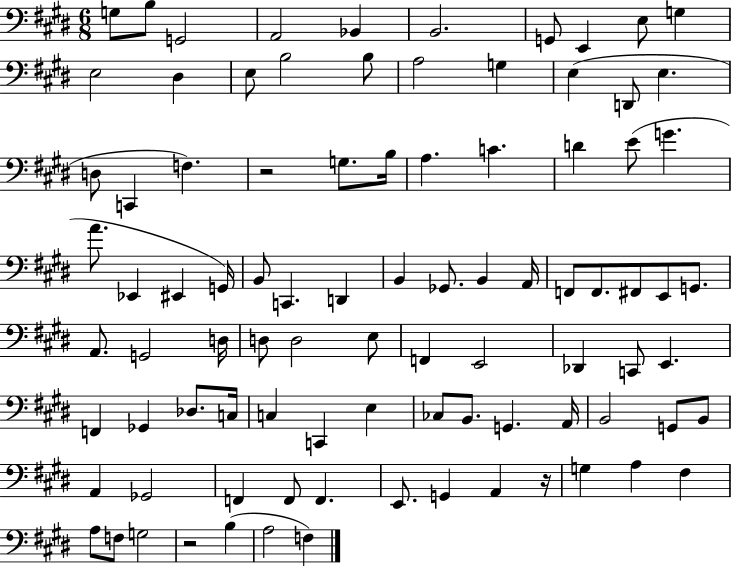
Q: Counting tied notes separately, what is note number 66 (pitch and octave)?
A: B2